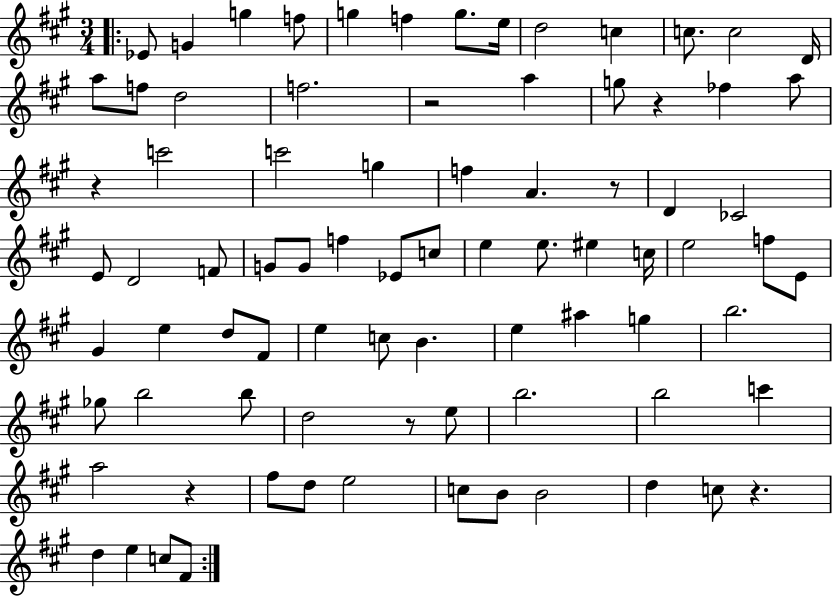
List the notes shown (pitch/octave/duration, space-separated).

Eb4/e G4/q G5/q F5/e G5/q F5/q G5/e. E5/s D5/h C5/q C5/e. C5/h D4/s A5/e F5/e D5/h F5/h. R/h A5/q G5/e R/q Fb5/q A5/e R/q C6/h C6/h G5/q F5/q A4/q. R/e D4/q Cb4/h E4/e D4/h F4/e G4/e G4/e F5/q Eb4/e C5/e E5/q E5/e. E#5/q C5/s E5/h F5/e E4/e G#4/q E5/q D5/e F#4/e E5/q C5/e B4/q. E5/q A#5/q G5/q B5/h. Gb5/e B5/h B5/e D5/h R/e E5/e B5/h. B5/h C6/q A5/h R/q F#5/e D5/e E5/h C5/e B4/e B4/h D5/q C5/e R/q. D5/q E5/q C5/e F#4/e